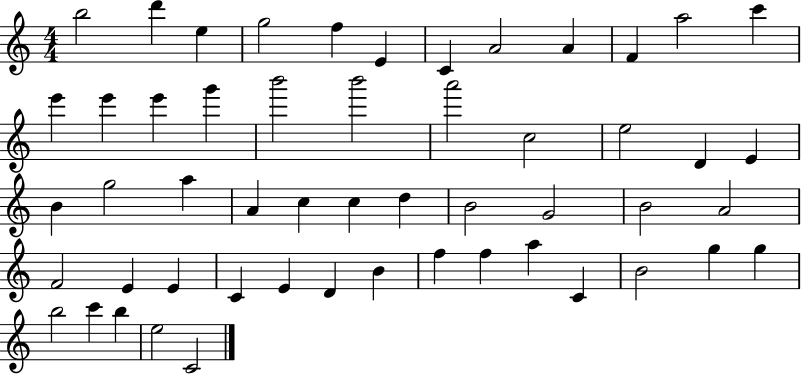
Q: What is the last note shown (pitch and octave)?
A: C4